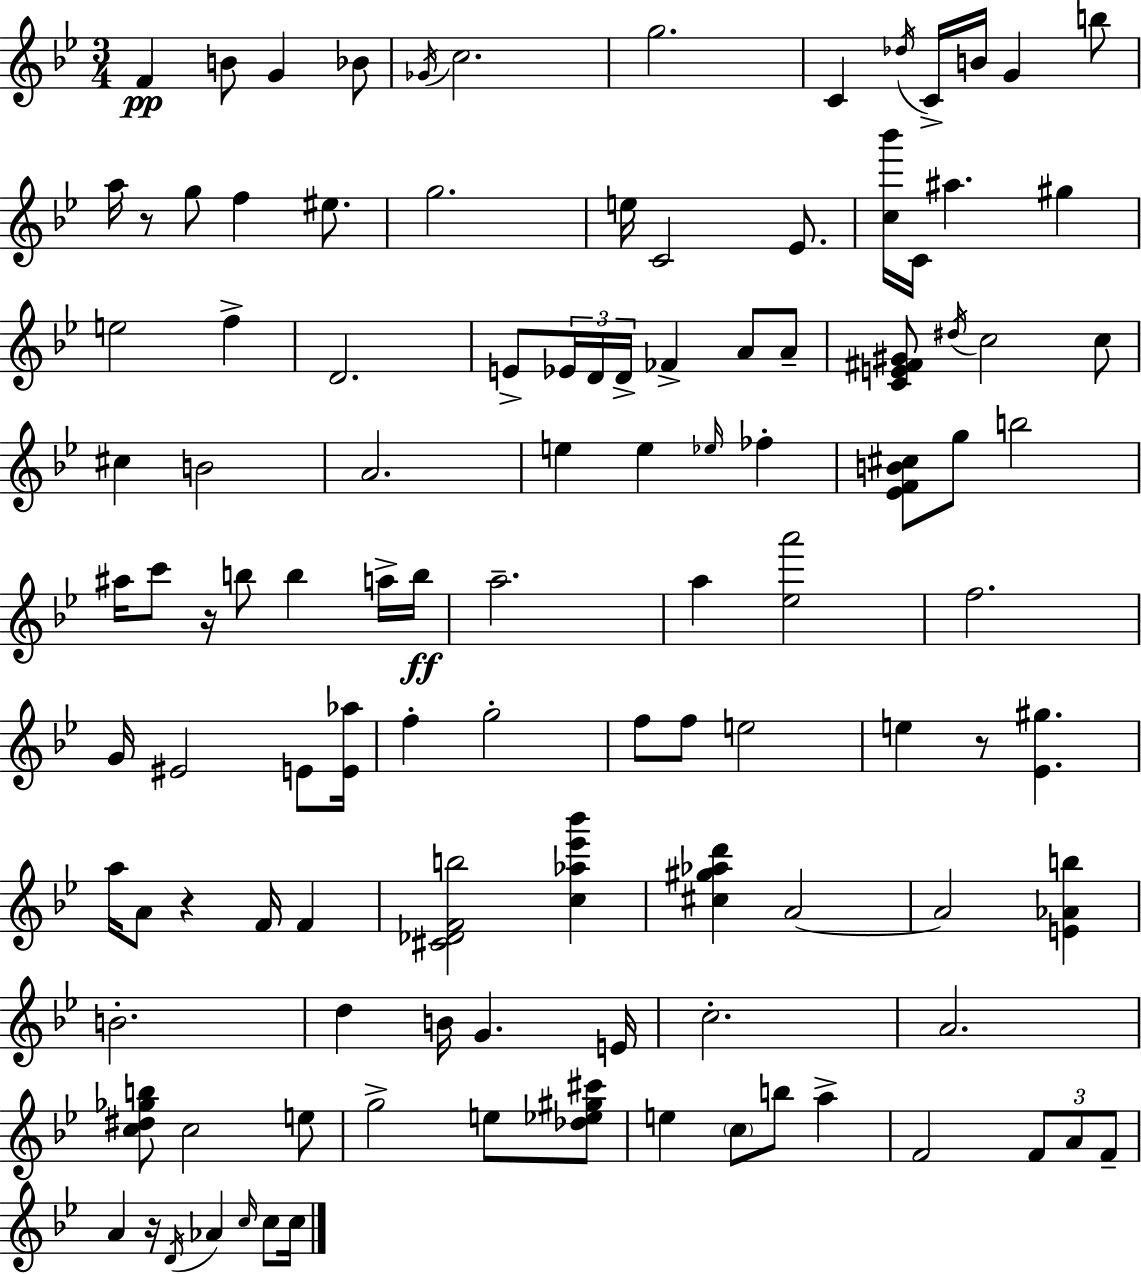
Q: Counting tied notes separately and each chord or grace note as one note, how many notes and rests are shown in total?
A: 112